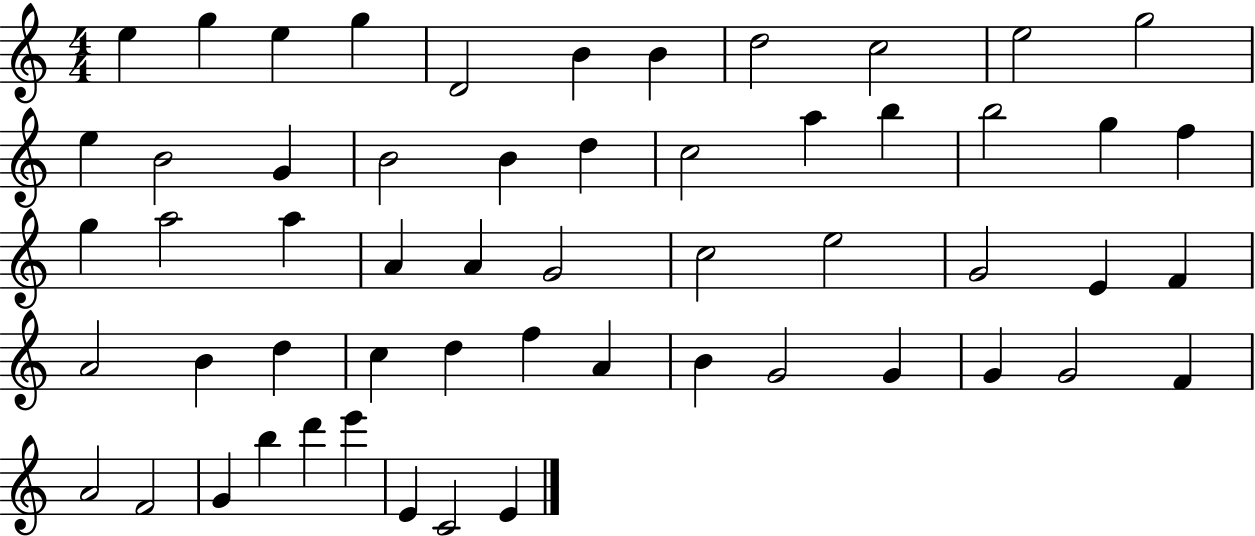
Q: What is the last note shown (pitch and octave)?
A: E4